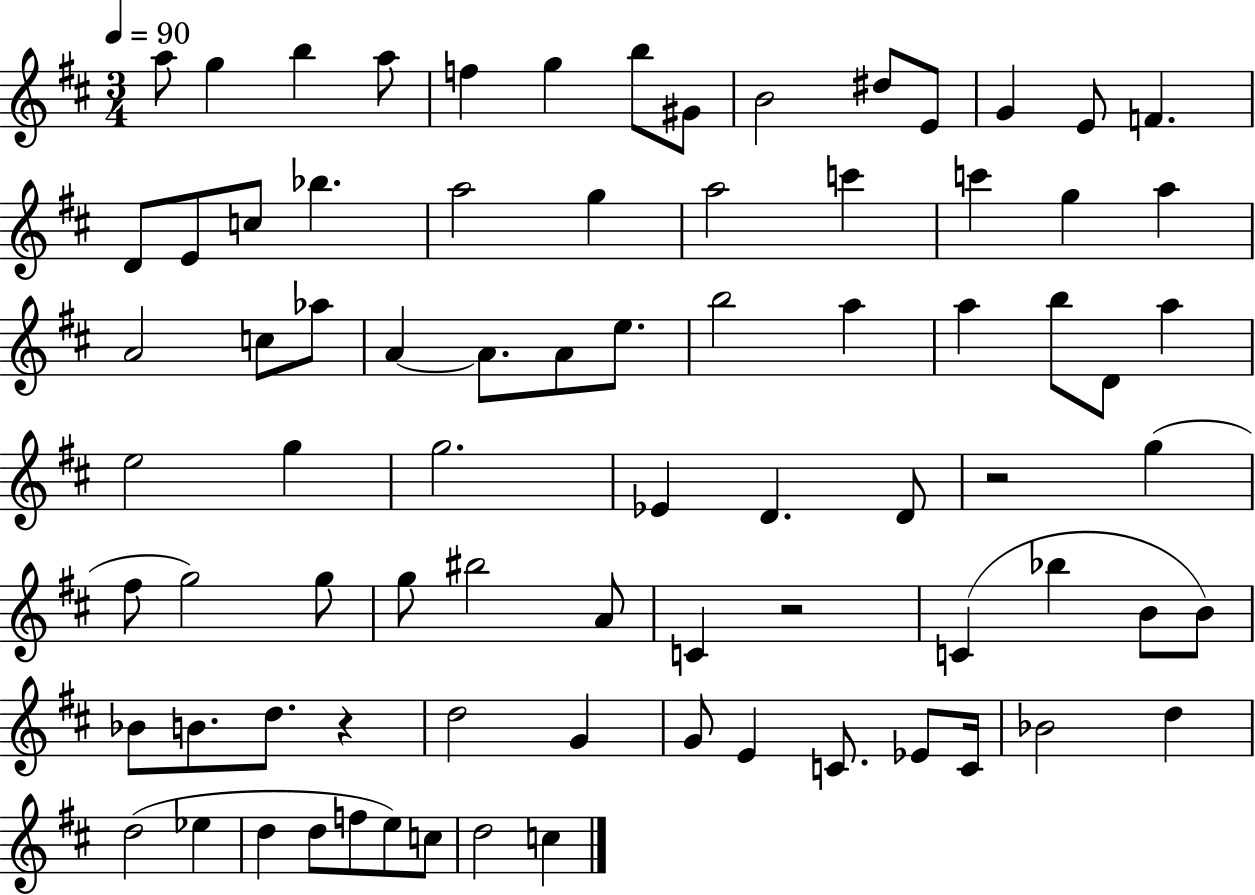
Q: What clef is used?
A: treble